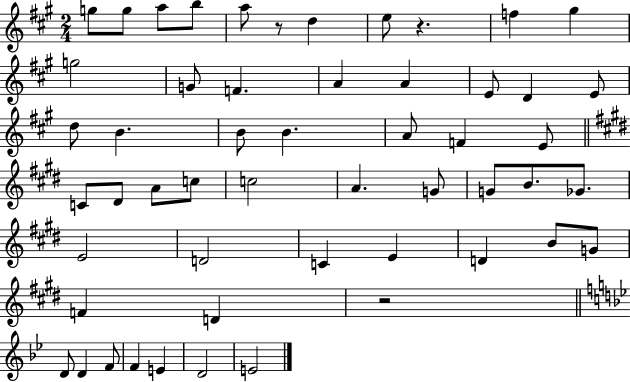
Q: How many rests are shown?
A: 3